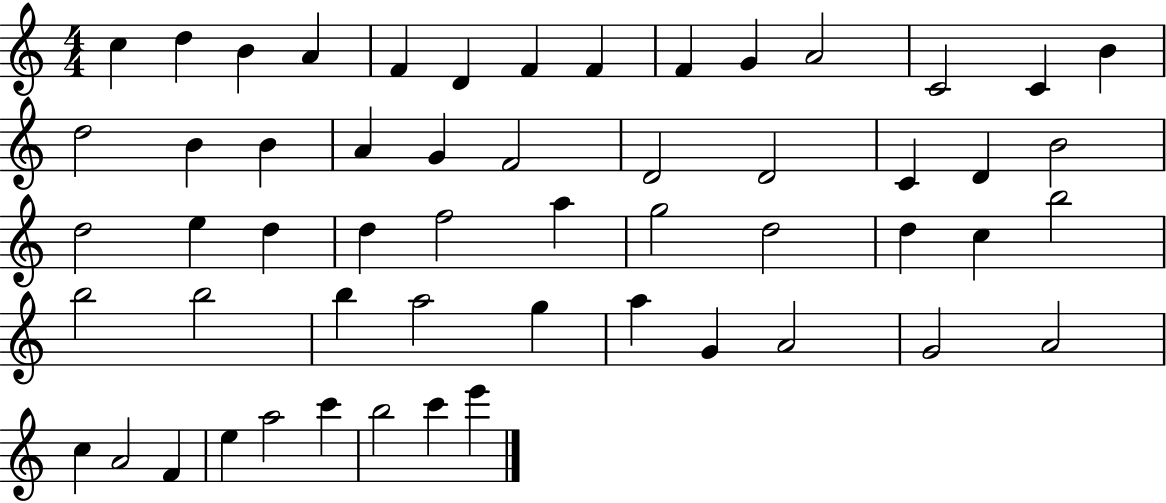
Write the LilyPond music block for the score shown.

{
  \clef treble
  \numericTimeSignature
  \time 4/4
  \key c \major
  c''4 d''4 b'4 a'4 | f'4 d'4 f'4 f'4 | f'4 g'4 a'2 | c'2 c'4 b'4 | \break d''2 b'4 b'4 | a'4 g'4 f'2 | d'2 d'2 | c'4 d'4 b'2 | \break d''2 e''4 d''4 | d''4 f''2 a''4 | g''2 d''2 | d''4 c''4 b''2 | \break b''2 b''2 | b''4 a''2 g''4 | a''4 g'4 a'2 | g'2 a'2 | \break c''4 a'2 f'4 | e''4 a''2 c'''4 | b''2 c'''4 e'''4 | \bar "|."
}